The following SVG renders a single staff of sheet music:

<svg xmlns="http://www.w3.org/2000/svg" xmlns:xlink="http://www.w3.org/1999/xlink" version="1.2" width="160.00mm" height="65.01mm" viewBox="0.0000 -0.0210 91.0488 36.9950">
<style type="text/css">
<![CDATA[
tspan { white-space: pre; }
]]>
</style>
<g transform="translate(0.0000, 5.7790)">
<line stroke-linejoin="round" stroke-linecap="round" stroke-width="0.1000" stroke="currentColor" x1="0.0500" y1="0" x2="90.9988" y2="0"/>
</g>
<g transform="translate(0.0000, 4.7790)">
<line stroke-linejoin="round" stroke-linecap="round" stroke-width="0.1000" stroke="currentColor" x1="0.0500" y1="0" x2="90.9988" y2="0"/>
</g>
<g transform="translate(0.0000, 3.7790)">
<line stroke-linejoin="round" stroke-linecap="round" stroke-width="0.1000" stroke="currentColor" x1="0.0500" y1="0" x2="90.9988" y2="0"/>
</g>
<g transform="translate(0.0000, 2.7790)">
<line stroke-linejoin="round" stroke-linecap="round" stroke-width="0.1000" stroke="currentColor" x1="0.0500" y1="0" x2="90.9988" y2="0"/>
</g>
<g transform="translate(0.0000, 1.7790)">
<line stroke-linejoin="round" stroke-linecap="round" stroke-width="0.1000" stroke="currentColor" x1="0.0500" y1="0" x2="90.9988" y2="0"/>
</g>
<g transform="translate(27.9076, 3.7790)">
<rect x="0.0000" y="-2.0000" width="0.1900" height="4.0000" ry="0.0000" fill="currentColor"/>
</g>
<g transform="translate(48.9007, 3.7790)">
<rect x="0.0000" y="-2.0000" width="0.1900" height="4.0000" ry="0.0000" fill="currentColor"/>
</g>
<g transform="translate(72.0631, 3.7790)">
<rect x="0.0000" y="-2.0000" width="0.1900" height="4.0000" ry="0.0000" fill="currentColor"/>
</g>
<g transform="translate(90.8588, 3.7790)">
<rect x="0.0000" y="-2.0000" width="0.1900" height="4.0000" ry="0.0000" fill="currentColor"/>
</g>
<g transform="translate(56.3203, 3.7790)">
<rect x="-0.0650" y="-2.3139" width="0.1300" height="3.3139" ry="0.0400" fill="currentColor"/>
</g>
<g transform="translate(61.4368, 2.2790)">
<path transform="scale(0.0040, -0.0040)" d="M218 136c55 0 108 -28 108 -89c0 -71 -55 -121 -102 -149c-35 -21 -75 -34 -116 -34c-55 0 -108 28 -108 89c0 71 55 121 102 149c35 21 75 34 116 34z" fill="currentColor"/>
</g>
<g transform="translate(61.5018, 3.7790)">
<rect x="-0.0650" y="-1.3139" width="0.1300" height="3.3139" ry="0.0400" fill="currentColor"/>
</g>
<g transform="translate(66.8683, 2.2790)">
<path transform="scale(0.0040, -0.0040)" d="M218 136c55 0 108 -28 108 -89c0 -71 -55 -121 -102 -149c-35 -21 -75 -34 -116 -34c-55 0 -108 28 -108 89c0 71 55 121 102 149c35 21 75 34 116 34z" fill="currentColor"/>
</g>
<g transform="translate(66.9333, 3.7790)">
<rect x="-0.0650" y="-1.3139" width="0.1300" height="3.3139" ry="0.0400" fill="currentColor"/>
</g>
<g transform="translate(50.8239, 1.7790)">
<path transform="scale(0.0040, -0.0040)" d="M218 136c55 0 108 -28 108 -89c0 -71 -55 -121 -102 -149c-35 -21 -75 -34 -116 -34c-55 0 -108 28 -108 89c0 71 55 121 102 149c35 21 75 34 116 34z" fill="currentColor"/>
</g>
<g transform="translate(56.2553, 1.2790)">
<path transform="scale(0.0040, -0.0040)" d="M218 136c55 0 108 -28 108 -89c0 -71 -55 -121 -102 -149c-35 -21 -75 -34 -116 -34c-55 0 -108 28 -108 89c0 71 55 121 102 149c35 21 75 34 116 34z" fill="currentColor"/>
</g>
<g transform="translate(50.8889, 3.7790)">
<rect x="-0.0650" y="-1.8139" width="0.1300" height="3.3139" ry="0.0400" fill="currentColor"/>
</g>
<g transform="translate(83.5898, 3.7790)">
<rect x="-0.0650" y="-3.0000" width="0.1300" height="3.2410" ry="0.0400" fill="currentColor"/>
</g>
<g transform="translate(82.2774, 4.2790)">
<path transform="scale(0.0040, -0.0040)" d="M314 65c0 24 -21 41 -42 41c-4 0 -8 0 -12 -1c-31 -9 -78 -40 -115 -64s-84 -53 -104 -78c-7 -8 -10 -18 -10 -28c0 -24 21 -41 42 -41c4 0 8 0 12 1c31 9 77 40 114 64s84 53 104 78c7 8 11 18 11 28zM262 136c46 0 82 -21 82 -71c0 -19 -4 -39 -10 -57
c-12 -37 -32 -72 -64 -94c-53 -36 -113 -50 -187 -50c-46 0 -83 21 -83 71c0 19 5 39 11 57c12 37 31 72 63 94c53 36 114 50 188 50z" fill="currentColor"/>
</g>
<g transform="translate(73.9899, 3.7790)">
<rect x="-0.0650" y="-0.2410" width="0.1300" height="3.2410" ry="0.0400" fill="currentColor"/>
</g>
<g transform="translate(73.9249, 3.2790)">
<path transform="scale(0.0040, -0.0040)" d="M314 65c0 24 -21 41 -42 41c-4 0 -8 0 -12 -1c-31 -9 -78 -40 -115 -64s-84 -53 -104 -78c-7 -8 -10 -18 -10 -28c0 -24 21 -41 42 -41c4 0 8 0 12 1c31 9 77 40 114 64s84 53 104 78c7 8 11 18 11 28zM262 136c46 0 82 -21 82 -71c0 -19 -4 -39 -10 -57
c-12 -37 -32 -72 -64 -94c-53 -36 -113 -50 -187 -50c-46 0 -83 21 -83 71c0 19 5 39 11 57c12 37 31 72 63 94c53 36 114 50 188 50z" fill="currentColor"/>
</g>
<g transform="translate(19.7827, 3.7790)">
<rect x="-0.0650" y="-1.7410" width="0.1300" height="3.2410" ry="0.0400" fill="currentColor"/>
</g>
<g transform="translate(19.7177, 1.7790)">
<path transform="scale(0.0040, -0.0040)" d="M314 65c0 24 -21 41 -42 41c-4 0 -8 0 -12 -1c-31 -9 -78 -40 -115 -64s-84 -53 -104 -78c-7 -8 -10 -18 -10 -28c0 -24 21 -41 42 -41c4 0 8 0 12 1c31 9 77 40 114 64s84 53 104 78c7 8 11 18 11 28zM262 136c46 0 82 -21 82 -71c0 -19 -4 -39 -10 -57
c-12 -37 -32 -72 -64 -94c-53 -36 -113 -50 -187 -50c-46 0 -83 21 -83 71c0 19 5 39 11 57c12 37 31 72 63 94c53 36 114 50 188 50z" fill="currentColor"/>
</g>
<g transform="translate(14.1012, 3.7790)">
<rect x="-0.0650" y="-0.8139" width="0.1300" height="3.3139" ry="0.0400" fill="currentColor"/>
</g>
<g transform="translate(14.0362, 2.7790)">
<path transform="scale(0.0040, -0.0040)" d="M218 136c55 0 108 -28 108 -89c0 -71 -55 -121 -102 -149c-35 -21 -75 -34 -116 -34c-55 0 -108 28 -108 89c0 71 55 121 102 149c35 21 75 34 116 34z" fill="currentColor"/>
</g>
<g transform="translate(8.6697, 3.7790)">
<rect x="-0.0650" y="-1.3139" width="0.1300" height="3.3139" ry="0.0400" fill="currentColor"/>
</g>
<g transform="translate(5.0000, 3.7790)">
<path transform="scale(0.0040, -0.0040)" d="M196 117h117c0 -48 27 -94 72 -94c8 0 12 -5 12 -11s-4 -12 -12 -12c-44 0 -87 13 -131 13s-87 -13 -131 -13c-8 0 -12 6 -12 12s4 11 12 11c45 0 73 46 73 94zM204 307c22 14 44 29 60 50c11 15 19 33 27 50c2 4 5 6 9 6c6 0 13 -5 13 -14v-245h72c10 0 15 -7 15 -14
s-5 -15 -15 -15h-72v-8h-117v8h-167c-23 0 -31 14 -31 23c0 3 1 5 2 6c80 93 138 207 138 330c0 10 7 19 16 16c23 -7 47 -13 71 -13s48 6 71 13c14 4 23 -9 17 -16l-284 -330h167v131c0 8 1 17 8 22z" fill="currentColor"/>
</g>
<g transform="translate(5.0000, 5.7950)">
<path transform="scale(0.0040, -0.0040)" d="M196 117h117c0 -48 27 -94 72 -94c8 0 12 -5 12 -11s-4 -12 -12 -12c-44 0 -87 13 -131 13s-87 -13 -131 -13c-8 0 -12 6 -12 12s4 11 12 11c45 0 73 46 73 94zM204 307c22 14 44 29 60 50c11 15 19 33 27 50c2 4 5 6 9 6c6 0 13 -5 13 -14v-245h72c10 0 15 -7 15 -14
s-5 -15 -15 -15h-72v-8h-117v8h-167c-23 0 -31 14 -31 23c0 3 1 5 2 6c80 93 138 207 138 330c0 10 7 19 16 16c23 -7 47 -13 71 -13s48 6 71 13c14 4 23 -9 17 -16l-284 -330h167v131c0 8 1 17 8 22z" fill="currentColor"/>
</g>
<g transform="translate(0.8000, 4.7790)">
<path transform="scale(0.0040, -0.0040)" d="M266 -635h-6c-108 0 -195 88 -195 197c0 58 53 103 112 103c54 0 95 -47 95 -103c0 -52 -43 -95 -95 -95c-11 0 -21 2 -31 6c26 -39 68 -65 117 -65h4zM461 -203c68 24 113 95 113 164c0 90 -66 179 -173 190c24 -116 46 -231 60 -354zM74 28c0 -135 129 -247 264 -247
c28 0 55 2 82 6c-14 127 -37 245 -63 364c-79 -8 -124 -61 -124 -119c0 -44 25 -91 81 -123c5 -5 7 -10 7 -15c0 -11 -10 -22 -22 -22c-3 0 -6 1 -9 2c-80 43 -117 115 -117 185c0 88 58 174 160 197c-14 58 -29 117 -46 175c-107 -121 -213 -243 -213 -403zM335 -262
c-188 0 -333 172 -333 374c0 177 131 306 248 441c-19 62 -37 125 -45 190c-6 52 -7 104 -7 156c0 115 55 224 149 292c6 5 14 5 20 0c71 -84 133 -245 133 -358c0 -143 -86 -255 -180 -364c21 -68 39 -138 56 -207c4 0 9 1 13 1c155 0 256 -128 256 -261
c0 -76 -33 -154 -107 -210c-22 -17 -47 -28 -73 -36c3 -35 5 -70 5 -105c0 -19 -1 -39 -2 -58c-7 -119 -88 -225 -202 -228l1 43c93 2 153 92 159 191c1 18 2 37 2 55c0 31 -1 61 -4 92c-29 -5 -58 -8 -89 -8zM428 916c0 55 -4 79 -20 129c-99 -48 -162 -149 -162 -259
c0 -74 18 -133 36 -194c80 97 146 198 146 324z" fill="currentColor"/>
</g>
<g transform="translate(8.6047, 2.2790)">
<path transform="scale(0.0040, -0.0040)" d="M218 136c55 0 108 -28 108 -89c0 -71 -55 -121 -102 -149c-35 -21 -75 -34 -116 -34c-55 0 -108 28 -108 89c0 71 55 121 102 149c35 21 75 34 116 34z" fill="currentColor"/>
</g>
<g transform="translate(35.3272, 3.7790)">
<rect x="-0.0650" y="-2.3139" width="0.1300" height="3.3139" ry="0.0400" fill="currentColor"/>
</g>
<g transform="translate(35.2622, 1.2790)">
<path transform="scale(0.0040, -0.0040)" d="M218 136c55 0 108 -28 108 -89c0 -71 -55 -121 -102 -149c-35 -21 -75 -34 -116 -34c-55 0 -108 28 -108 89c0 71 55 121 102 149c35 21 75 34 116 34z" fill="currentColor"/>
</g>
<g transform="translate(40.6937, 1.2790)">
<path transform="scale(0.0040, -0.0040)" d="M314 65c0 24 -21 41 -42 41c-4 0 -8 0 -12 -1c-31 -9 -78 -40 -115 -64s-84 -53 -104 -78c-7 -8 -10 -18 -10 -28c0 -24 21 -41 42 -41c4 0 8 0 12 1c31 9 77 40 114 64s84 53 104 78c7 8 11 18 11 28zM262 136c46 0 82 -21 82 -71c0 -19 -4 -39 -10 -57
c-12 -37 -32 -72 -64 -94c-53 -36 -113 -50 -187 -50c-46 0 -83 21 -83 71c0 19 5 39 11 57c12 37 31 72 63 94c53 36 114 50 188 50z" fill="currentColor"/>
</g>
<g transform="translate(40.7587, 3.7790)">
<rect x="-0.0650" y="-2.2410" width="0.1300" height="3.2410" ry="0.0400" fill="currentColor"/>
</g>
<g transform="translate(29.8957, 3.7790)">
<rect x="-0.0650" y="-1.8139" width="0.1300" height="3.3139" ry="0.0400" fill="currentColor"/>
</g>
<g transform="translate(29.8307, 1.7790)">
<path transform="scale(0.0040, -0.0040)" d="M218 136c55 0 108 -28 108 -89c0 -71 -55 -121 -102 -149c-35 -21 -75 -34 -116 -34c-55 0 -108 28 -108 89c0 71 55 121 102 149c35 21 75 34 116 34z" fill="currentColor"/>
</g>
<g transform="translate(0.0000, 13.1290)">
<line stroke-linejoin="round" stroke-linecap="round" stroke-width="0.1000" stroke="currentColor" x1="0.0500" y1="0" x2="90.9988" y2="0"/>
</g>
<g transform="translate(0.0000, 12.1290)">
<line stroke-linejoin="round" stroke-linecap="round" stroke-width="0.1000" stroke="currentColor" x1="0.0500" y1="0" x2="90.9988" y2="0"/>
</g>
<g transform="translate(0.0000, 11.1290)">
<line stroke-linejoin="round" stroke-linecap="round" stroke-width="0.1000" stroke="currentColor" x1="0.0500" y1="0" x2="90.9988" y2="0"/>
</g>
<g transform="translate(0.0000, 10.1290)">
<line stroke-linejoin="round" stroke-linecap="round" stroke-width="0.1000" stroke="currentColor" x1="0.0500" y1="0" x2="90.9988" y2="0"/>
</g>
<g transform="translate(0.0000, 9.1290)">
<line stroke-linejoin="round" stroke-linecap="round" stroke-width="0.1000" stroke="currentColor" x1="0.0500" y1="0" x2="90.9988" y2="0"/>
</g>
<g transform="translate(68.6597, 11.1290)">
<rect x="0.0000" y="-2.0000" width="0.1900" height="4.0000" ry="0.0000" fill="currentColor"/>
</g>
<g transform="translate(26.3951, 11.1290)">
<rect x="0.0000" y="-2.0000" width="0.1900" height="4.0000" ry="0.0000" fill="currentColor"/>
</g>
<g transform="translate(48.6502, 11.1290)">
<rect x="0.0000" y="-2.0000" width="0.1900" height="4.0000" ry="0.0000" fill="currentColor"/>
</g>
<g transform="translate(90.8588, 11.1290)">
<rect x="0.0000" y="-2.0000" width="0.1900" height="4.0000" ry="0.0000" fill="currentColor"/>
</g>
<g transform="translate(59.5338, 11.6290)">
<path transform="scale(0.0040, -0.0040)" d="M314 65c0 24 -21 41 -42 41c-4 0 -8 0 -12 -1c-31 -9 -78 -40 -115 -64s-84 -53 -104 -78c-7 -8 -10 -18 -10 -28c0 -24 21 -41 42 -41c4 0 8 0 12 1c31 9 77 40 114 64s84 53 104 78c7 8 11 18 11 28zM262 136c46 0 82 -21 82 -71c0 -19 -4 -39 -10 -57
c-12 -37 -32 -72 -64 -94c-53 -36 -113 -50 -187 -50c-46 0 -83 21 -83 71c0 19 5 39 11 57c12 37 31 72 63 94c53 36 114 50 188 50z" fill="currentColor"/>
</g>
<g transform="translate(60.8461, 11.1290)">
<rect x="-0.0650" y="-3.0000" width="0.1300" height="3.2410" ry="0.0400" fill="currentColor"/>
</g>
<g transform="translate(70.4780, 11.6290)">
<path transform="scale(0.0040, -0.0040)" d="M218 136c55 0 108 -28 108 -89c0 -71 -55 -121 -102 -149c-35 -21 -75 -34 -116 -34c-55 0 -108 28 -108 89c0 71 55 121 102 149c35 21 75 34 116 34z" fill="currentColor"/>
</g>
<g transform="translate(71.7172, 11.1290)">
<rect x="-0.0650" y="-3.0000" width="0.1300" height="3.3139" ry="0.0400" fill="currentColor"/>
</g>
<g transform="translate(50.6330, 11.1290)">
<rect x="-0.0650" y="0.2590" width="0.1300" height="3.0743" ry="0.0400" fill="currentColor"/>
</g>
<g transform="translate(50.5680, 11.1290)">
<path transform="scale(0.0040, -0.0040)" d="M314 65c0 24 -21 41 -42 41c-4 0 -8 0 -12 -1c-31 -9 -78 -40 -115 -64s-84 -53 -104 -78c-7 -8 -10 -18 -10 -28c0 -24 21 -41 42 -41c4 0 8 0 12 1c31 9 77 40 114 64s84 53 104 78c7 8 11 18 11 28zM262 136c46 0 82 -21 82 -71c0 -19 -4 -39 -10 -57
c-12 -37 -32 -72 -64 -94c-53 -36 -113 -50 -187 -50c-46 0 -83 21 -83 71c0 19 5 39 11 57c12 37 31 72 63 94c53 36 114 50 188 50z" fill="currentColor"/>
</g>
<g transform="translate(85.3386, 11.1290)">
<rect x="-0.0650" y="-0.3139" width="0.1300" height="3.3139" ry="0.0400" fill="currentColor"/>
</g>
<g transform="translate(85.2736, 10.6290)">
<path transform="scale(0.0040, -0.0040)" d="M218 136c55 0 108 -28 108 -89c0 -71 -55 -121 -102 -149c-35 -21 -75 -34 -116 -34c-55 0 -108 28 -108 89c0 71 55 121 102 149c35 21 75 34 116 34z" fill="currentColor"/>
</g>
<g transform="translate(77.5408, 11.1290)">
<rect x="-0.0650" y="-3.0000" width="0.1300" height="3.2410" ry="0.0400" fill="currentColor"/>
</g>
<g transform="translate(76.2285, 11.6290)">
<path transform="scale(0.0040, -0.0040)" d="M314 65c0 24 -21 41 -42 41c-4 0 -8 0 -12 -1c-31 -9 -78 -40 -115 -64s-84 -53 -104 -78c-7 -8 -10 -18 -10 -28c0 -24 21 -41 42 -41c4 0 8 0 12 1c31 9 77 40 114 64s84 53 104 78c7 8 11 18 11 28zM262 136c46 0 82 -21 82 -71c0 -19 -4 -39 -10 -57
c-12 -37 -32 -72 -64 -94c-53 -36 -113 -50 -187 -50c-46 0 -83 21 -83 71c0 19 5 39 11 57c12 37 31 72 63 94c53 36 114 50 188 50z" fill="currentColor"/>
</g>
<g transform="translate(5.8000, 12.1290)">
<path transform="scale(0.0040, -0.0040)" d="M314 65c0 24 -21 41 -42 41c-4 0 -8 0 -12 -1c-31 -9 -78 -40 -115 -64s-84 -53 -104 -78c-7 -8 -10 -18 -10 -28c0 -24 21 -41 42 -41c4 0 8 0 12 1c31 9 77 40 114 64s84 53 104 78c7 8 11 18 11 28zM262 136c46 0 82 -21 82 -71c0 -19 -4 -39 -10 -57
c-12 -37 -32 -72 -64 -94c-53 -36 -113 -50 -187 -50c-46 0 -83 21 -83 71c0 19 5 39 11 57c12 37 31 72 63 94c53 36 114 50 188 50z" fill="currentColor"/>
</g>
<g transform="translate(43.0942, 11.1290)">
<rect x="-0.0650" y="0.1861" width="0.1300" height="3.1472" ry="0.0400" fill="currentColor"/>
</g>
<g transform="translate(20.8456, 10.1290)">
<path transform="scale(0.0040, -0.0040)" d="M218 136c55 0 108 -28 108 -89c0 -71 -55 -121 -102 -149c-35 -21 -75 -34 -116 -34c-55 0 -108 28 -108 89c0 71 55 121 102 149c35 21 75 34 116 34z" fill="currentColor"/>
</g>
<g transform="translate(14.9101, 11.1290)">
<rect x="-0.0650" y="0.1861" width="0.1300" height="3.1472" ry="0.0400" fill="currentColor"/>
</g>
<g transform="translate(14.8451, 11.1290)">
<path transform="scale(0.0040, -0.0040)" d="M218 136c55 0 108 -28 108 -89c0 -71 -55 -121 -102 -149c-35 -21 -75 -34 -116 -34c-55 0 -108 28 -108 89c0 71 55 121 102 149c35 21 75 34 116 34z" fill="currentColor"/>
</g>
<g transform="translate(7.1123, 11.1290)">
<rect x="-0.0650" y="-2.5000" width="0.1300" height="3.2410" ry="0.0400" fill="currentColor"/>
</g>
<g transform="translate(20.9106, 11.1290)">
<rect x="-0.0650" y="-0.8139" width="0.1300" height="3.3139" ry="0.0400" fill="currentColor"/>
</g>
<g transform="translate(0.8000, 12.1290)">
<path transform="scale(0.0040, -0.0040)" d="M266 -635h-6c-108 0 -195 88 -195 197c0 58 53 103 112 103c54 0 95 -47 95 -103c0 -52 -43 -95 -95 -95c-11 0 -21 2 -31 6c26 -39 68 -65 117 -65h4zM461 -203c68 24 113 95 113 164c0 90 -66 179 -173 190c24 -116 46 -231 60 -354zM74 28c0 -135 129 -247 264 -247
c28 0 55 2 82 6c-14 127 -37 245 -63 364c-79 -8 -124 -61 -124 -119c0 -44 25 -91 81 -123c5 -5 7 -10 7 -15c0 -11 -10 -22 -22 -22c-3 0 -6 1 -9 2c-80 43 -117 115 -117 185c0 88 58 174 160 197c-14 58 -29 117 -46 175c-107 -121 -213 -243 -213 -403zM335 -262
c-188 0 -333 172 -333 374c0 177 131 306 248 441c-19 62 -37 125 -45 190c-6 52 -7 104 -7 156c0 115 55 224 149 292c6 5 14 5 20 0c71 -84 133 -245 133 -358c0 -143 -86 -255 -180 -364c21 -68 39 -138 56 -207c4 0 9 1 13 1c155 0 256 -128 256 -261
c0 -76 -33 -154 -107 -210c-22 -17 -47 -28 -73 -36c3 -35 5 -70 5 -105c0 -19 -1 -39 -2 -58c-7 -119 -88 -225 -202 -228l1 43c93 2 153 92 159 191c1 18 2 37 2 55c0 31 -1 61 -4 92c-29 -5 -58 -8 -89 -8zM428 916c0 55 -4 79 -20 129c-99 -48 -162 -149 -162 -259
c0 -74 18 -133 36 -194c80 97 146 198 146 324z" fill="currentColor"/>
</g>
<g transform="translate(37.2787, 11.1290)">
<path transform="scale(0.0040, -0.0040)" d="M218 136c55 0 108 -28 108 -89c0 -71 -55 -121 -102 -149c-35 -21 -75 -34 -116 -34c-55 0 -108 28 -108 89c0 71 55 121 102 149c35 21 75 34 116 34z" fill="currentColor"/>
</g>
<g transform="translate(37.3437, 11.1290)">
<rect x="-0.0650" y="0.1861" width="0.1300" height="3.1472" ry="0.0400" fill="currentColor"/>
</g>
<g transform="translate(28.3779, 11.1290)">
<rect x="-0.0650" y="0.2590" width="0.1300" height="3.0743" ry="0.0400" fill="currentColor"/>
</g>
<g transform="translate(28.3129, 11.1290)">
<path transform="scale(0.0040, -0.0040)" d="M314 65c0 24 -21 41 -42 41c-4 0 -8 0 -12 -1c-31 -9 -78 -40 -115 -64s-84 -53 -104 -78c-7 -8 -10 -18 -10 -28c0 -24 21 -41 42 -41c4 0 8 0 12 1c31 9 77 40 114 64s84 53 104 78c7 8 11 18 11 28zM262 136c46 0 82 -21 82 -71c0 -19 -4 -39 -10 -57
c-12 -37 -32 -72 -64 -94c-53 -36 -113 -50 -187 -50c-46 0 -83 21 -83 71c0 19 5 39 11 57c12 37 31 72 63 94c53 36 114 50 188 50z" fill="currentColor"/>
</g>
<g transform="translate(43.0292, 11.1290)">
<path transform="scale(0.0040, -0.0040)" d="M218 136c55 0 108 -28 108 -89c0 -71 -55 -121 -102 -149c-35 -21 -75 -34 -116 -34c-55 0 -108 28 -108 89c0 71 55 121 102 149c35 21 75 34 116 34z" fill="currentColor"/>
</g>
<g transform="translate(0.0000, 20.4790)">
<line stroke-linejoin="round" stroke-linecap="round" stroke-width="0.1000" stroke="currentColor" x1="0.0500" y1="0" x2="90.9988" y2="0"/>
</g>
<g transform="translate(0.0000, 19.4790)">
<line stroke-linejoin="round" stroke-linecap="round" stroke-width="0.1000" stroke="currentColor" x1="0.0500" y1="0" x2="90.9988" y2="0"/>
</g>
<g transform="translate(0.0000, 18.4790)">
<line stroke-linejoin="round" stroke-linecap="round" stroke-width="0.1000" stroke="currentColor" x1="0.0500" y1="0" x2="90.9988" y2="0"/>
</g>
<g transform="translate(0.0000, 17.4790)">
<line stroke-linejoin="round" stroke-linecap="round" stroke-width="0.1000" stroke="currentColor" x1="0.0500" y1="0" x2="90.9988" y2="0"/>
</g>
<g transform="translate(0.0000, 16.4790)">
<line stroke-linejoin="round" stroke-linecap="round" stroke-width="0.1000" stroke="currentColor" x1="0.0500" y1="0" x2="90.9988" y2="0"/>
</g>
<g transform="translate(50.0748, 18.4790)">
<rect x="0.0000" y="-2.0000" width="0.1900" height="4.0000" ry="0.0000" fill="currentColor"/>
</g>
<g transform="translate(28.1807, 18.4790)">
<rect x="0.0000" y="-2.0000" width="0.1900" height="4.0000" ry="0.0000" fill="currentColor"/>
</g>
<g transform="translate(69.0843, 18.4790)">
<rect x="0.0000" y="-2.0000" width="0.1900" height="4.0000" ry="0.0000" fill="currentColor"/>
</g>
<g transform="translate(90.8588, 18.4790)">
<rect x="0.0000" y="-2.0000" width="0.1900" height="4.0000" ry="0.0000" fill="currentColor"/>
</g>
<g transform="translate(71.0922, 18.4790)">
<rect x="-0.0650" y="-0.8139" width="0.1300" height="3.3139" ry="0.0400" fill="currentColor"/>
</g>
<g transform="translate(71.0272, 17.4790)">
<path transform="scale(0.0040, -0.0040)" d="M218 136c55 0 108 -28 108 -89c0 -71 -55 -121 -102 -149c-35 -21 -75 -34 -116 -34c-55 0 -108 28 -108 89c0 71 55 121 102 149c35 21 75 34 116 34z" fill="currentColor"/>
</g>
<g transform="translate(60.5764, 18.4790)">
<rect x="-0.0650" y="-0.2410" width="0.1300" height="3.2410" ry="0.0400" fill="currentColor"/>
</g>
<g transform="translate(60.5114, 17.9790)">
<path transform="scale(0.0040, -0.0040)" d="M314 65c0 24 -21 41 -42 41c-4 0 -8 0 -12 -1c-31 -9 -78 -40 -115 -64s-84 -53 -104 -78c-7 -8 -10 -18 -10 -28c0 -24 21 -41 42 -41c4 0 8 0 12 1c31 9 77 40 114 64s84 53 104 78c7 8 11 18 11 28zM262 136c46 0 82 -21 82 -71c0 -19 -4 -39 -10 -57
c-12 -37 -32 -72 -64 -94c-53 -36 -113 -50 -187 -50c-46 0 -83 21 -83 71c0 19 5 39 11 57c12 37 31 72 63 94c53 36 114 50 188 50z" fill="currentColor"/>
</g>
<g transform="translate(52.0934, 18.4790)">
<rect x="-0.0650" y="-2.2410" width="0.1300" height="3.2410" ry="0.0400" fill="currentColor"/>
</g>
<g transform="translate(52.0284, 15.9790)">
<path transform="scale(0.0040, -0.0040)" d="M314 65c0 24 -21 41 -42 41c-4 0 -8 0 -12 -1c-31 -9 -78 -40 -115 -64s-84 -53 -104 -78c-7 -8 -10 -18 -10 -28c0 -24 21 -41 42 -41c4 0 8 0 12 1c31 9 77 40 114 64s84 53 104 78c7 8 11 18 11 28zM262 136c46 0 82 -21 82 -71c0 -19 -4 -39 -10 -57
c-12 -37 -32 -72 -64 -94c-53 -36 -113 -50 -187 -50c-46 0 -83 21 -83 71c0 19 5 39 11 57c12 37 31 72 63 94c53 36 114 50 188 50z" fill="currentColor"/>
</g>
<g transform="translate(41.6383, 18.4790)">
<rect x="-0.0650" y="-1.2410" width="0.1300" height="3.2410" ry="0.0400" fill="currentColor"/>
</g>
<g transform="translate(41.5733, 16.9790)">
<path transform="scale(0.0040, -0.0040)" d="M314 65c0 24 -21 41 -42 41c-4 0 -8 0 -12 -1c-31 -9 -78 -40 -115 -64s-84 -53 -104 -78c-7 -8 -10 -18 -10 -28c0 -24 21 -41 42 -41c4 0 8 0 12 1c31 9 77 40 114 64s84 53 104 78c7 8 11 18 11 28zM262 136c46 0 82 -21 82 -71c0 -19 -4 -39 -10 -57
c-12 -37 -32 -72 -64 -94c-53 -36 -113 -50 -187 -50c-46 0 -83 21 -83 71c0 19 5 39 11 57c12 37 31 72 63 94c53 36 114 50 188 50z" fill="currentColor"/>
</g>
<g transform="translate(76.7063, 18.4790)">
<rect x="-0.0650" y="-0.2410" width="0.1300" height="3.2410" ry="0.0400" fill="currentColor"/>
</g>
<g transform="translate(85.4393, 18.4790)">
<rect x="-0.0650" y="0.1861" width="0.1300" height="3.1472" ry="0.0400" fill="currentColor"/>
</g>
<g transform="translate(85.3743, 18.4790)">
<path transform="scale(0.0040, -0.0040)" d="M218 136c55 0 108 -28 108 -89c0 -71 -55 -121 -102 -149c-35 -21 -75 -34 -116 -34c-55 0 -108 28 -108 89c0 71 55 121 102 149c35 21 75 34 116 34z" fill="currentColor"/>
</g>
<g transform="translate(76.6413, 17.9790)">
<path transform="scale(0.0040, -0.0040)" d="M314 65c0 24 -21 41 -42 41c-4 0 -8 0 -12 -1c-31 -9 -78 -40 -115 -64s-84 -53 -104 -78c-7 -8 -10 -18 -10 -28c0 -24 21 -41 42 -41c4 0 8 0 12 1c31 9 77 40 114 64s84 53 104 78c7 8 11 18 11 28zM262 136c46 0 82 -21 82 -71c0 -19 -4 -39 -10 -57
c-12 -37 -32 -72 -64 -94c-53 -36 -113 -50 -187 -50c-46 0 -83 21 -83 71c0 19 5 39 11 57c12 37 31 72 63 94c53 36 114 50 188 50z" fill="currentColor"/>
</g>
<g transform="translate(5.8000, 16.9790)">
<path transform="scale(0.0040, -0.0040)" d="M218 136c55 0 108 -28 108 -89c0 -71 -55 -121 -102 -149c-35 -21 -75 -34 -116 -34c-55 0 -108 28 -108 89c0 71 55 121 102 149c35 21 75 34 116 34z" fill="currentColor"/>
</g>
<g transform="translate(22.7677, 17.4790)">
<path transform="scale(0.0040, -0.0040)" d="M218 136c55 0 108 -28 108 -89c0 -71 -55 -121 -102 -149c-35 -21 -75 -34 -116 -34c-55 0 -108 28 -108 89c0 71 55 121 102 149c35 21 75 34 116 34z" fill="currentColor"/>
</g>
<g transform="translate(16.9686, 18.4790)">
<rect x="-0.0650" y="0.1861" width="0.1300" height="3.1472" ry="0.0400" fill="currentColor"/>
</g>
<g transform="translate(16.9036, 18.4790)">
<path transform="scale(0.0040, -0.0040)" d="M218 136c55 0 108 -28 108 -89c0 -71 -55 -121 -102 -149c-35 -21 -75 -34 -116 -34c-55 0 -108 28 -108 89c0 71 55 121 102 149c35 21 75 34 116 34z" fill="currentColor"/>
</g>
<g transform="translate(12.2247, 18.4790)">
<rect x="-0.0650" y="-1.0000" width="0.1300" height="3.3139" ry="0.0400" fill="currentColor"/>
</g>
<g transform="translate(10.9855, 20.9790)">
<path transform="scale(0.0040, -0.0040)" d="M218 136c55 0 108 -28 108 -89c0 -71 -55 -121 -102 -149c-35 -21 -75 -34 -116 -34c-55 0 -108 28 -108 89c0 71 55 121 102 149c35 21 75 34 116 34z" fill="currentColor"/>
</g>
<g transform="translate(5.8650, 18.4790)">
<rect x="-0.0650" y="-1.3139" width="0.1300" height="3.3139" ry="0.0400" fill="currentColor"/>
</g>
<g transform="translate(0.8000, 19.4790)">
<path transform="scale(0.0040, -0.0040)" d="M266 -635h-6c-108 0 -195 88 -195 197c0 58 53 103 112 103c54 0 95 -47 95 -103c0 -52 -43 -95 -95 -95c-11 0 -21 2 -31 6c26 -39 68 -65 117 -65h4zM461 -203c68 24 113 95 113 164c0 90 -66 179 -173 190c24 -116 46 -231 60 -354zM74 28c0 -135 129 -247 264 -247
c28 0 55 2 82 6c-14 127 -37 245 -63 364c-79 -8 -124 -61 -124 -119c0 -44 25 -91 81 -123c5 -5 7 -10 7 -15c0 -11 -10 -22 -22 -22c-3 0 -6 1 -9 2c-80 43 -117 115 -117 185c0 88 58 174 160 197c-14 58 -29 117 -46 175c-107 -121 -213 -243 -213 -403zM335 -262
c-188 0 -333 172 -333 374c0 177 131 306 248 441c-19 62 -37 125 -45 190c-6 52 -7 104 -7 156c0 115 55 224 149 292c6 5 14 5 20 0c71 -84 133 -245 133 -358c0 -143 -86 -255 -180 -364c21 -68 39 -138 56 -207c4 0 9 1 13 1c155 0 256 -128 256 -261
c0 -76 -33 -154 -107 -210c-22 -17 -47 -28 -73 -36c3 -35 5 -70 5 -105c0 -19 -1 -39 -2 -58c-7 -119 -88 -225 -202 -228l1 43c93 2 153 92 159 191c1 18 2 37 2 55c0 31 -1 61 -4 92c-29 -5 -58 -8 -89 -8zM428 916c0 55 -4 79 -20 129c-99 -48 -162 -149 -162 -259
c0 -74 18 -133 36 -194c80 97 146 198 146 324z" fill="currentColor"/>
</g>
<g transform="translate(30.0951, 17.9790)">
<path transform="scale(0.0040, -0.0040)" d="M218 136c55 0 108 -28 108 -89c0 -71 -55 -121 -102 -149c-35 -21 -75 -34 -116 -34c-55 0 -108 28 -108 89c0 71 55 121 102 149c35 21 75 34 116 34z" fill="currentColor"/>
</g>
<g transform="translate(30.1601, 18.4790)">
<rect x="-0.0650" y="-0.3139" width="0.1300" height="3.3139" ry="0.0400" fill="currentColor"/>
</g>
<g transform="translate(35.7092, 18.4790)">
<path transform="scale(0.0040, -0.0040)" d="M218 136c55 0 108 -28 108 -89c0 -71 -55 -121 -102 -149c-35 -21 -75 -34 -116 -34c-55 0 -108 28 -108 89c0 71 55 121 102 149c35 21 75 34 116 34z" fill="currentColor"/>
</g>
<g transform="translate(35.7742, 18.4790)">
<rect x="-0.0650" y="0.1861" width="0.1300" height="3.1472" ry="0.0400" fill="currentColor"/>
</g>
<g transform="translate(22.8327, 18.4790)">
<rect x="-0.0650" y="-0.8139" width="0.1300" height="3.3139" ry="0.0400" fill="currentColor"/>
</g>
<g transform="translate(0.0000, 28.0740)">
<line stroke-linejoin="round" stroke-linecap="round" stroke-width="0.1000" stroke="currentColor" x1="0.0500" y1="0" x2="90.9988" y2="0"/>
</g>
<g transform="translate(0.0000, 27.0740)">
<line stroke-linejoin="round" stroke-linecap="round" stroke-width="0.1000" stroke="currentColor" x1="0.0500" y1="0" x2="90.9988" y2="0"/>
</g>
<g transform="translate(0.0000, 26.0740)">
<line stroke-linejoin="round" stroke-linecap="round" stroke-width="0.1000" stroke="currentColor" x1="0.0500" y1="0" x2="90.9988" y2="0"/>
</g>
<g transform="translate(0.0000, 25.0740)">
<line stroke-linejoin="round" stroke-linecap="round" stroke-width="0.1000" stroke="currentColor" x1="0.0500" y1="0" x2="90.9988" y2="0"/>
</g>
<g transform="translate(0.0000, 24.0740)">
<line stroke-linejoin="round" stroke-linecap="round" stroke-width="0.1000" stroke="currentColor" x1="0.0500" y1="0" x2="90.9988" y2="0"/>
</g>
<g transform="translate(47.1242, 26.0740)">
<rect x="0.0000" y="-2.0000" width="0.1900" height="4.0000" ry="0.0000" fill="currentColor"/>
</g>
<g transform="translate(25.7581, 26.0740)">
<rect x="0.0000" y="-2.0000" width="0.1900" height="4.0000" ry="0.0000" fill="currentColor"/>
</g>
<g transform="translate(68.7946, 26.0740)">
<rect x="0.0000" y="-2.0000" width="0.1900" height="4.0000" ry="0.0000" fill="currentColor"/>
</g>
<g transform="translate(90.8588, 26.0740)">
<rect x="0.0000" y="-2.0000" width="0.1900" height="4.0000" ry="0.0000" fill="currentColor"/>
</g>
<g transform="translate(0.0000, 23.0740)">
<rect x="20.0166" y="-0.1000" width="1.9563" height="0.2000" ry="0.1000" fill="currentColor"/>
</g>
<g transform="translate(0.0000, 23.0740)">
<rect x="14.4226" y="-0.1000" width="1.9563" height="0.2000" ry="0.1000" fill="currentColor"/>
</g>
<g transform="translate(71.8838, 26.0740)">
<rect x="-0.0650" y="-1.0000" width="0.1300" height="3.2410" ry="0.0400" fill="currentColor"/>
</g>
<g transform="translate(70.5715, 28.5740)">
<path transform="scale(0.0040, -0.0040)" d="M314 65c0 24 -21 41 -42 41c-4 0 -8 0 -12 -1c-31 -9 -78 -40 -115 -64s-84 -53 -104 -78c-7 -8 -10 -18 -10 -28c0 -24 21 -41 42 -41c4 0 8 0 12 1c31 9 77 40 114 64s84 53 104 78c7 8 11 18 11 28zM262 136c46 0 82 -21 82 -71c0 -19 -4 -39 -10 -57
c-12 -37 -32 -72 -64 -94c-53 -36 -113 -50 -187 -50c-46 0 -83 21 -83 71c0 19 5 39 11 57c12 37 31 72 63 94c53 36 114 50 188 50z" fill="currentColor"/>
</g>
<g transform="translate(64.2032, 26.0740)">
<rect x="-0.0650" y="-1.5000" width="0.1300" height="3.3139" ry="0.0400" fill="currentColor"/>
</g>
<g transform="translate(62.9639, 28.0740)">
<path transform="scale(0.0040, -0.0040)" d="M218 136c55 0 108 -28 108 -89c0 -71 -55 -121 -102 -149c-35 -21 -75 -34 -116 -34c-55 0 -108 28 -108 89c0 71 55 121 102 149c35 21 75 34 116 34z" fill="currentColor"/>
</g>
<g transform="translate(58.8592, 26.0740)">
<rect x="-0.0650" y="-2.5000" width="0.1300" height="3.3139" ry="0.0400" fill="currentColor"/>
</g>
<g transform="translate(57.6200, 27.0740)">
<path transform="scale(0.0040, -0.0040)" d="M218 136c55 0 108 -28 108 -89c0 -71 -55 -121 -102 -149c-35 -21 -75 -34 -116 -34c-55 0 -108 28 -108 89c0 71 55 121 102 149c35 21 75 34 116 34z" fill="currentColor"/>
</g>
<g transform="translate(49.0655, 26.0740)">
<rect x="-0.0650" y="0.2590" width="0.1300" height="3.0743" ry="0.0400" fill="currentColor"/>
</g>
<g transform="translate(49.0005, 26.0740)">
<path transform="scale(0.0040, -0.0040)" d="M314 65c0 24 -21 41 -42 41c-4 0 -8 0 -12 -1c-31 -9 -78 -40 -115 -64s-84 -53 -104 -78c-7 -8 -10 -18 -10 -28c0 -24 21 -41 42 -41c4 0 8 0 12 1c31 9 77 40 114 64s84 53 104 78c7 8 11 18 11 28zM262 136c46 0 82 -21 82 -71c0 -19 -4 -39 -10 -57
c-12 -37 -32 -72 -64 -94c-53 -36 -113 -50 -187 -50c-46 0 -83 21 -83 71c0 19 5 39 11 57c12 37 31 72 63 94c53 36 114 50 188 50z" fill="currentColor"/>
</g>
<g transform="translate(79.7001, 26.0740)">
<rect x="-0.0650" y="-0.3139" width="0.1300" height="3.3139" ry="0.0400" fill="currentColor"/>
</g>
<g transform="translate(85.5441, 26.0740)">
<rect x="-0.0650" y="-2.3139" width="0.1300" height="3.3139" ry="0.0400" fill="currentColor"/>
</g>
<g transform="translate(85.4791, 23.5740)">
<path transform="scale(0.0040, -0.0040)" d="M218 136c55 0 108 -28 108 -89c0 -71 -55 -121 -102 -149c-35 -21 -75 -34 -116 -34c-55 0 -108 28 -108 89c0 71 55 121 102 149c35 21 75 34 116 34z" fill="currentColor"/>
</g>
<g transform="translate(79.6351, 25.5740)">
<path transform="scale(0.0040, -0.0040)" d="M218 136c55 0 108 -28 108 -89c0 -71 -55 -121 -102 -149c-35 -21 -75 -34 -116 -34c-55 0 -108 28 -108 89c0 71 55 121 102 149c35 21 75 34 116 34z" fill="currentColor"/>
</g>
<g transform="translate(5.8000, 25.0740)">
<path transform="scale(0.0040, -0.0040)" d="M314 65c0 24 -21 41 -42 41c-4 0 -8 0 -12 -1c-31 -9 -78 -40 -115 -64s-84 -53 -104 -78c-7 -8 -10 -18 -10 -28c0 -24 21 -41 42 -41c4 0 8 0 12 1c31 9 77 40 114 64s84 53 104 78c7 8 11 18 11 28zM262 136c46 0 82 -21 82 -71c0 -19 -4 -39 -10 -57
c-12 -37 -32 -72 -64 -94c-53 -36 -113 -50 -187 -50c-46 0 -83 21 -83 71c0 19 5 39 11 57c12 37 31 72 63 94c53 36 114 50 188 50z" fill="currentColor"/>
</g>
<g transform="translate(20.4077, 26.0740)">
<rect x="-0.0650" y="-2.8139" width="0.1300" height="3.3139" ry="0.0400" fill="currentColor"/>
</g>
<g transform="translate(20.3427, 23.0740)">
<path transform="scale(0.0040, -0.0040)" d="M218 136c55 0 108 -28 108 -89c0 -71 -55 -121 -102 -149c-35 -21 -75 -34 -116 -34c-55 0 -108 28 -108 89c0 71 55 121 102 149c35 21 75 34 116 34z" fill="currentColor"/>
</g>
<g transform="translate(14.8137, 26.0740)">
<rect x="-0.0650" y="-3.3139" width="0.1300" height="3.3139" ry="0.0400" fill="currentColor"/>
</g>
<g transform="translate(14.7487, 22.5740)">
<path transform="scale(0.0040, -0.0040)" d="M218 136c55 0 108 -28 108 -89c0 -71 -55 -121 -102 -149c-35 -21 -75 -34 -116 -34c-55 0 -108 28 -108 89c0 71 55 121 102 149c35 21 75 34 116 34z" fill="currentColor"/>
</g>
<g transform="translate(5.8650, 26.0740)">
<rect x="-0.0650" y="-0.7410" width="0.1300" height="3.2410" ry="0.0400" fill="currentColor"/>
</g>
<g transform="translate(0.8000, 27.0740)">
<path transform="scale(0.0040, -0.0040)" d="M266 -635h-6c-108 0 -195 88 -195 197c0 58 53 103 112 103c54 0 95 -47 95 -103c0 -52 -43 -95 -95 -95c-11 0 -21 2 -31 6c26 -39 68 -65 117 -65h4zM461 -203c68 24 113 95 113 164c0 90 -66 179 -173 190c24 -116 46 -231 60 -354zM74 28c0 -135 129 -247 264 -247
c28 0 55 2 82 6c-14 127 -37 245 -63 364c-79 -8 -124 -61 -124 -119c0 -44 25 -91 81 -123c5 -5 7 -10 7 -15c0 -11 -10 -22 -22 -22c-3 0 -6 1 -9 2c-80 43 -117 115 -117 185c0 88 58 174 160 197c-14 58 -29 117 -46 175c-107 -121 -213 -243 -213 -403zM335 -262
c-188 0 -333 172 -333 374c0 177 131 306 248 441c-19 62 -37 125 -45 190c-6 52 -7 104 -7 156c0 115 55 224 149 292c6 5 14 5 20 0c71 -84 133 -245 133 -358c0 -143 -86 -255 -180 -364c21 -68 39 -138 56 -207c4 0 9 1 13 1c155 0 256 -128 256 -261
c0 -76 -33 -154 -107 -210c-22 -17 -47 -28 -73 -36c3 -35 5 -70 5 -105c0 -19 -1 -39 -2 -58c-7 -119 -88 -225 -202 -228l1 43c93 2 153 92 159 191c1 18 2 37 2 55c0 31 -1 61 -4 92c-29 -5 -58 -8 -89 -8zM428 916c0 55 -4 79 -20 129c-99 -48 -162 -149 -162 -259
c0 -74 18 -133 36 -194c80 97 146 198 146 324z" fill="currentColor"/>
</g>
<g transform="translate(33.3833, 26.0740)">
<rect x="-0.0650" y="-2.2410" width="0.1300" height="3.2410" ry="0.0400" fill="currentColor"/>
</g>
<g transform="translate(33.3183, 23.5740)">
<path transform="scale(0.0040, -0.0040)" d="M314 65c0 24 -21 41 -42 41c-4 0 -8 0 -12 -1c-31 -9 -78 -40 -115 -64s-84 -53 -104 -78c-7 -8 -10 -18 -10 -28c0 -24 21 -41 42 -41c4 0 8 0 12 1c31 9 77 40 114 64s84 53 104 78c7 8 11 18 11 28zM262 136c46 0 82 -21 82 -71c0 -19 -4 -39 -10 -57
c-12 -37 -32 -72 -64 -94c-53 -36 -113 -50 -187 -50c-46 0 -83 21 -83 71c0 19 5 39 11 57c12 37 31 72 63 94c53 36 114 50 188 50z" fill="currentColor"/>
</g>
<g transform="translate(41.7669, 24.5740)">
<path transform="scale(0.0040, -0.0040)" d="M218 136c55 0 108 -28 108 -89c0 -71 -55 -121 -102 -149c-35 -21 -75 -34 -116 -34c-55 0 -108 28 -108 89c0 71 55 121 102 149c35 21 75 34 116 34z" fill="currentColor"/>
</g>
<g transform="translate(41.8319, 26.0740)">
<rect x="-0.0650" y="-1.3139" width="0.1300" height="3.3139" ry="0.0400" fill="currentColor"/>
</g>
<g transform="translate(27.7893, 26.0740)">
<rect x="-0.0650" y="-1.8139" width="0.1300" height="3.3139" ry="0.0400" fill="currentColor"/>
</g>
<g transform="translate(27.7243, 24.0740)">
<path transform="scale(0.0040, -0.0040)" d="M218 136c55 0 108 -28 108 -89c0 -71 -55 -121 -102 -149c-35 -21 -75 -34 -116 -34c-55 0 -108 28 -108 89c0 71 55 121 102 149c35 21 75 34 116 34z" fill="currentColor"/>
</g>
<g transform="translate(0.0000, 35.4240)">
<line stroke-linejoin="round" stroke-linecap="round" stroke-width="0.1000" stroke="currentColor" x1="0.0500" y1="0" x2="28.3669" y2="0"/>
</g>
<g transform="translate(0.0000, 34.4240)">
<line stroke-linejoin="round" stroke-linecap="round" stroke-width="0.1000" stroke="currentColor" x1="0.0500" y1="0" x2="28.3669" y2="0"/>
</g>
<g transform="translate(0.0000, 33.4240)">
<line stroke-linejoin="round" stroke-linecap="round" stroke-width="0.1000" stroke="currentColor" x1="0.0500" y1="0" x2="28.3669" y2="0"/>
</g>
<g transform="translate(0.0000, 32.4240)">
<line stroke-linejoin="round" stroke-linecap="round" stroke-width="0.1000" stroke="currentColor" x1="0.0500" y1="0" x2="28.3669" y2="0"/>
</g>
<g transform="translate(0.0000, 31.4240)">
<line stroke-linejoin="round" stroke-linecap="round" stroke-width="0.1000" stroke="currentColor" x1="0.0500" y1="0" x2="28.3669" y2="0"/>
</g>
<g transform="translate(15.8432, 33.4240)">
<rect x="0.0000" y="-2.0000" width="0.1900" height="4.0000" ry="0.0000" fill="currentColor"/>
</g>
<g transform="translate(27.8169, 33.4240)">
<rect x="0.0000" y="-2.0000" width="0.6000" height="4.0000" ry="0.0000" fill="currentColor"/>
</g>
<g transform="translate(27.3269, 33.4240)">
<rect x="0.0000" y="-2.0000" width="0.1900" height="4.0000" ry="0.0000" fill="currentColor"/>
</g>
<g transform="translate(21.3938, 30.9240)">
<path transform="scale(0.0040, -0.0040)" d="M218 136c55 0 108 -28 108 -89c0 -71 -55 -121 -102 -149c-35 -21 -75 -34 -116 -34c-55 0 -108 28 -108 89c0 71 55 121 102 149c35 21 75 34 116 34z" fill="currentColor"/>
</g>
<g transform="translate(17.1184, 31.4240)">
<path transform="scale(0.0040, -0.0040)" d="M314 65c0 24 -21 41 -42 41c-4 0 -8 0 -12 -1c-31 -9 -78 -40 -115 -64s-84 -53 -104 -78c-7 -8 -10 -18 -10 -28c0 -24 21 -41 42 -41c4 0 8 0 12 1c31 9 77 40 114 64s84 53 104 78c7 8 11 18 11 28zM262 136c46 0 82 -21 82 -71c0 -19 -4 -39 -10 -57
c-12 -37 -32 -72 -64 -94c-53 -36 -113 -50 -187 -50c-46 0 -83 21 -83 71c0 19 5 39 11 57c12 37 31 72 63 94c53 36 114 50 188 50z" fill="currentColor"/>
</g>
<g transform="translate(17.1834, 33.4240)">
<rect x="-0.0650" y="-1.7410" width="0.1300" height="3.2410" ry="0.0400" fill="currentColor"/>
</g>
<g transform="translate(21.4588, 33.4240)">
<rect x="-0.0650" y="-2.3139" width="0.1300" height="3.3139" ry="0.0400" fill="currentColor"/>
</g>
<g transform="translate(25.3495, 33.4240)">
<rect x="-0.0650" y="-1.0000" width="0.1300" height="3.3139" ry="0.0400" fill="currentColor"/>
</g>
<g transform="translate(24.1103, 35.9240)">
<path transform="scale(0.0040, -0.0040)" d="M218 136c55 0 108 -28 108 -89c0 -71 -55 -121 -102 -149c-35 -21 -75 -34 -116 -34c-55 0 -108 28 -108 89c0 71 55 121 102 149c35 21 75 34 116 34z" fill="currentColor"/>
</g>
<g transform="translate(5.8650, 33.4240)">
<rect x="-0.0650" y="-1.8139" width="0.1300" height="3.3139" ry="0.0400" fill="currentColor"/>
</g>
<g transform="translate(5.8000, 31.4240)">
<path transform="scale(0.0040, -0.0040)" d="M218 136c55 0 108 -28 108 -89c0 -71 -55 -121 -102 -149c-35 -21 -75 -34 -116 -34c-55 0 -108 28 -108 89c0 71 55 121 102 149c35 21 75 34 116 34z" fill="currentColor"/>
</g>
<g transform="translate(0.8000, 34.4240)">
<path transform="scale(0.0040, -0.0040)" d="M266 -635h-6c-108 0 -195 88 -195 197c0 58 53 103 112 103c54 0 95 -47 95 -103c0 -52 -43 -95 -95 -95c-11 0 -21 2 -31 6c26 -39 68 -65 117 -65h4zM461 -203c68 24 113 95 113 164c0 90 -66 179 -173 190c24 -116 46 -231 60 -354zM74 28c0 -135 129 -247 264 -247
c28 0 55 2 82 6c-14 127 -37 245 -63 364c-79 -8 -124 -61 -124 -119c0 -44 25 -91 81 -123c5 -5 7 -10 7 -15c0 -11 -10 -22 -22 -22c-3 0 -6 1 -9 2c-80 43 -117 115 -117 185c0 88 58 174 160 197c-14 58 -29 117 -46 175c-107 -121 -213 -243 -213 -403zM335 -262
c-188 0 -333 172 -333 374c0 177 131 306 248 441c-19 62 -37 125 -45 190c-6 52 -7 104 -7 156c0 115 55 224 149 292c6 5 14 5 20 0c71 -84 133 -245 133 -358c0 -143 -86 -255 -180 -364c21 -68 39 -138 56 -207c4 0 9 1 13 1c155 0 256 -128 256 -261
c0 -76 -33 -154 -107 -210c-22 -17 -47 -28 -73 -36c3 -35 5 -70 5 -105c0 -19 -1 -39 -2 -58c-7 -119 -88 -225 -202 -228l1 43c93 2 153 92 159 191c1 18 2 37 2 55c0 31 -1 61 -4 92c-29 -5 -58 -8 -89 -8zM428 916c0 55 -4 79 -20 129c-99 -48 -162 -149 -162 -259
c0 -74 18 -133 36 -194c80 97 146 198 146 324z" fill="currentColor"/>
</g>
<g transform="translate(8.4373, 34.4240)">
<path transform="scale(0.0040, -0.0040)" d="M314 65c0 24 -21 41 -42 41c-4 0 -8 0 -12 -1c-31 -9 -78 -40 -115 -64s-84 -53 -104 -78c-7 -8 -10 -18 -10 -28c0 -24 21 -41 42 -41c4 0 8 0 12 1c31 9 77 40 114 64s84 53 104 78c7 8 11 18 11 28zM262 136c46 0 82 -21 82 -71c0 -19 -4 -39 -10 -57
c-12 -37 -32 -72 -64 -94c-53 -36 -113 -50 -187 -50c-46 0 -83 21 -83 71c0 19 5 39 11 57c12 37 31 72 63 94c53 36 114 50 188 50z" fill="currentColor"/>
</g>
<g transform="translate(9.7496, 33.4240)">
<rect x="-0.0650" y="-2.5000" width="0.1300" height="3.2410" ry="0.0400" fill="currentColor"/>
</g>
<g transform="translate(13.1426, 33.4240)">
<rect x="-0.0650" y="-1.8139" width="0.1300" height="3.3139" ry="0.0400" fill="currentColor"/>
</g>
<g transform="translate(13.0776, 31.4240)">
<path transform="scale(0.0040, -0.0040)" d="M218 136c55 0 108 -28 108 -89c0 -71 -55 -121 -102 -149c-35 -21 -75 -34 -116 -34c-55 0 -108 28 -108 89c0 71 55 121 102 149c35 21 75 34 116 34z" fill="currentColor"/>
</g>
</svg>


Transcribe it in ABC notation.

X:1
T:
M:4/4
L:1/8
K:C
e2 d2 f4 | f2 g2 g4 | f2 g2 e2 e2 | c4 A4 |
G4 B2 d2 | B4 B2 B2 | B4 A4 | A2 A4 c2 |
e2 D2 B2 d2 | c2 B2 e4 | g4 c4 | d2 c4 B2 |
d4 b2 a2 | f2 g4 e2 | B4 G2 E2 | D4 c2 g2 |
f2 G4 f2 | f4 g2 D2 |]